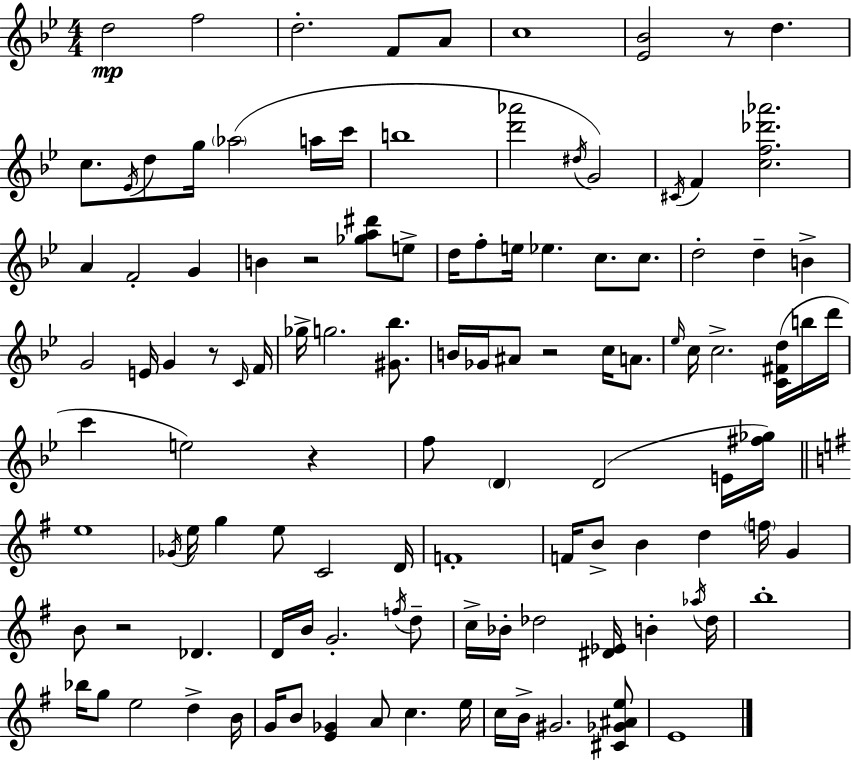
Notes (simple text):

D5/h F5/h D5/h. F4/e A4/e C5/w [Eb4,Bb4]/h R/e D5/q. C5/e. {Eb4/s} D5/e G5/s Ab5/h A5/s C6/s B5/w [D6,Ab6]/h {D#5/s} G4/h {C#4/s} F4/q [C5,F5,Db6,Ab6]/h. A4/q F4/h G4/q B4/q R/h [Gb5,A5,D#6]/e E5/e D5/s F5/e E5/s Eb5/q. C5/e. C5/e. D5/h D5/q B4/q G4/h E4/s G4/q R/e {C4/s} F4/s Gb5/s G5/h. [G#4,Bb5]/e. B4/s Gb4/s A#4/e R/h C5/s A4/e. {Eb5/s} C5/s C5/h. [C4,F#4,D5]/s B5/s D6/s C6/q E5/h R/q F5/e D4/q D4/h E4/s [F#5,Gb5]/s E5/w {Gb4/s} E5/s G5/q E5/e C4/h D4/s F4/w F4/s B4/e B4/q D5/q F5/s G4/q B4/e R/h Db4/q. D4/s B4/s G4/h. {F5/s} D5/e C5/s Bb4/s Db5/h [D#4,Eb4]/s B4/q {Ab5/s} Db5/s B5/w Bb5/s G5/e E5/h D5/q B4/s G4/s B4/e [E4,Gb4]/q A4/e C5/q. E5/s C5/s B4/s G#4/h. [C#4,Gb4,A#4,E5]/e E4/w